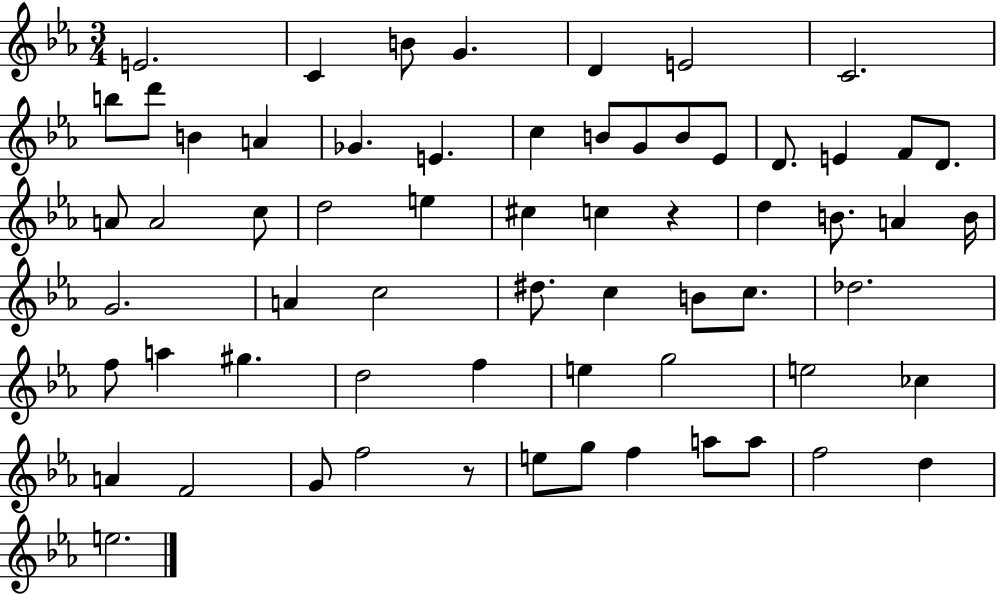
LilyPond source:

{
  \clef treble
  \numericTimeSignature
  \time 3/4
  \key ees \major
  e'2. | c'4 b'8 g'4. | d'4 e'2 | c'2. | \break b''8 d'''8 b'4 a'4 | ges'4. e'4. | c''4 b'8 g'8 b'8 ees'8 | d'8. e'4 f'8 d'8. | \break a'8 a'2 c''8 | d''2 e''4 | cis''4 c''4 r4 | d''4 b'8. a'4 b'16 | \break g'2. | a'4 c''2 | dis''8. c''4 b'8 c''8. | des''2. | \break f''8 a''4 gis''4. | d''2 f''4 | e''4 g''2 | e''2 ces''4 | \break a'4 f'2 | g'8 f''2 r8 | e''8 g''8 f''4 a''8 a''8 | f''2 d''4 | \break e''2. | \bar "|."
}